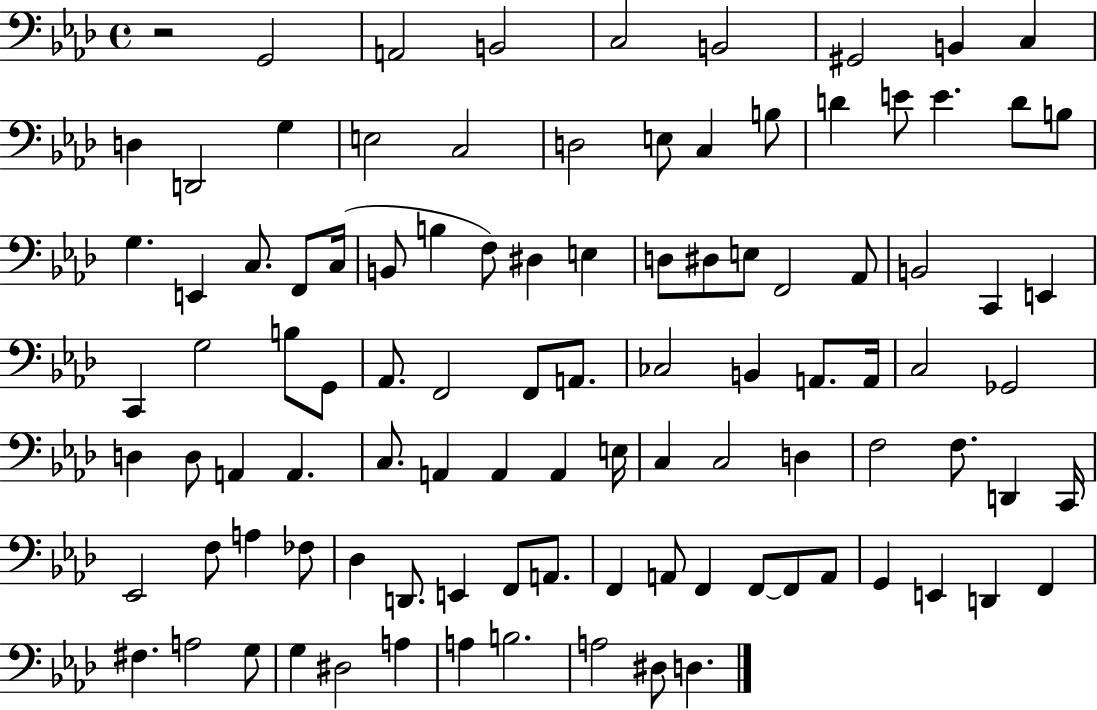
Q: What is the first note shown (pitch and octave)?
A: G2